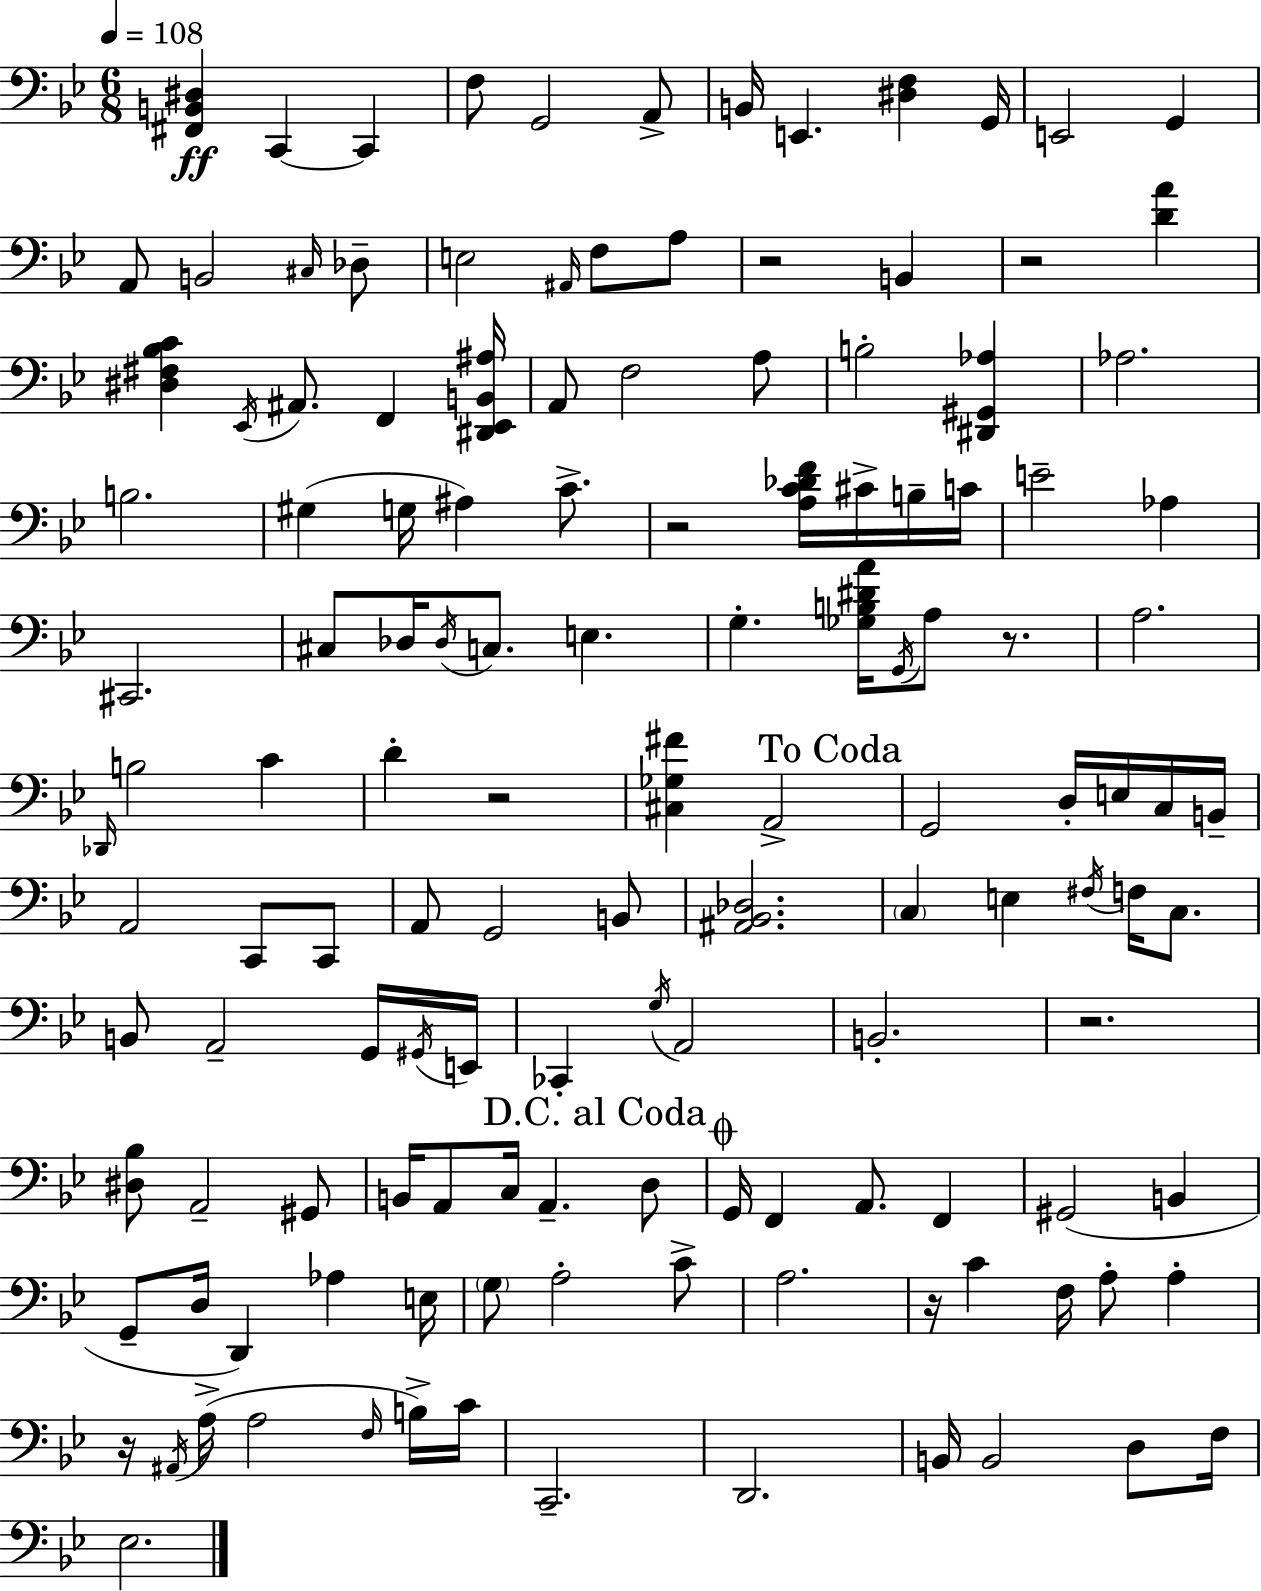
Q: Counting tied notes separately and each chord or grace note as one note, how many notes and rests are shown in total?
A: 135